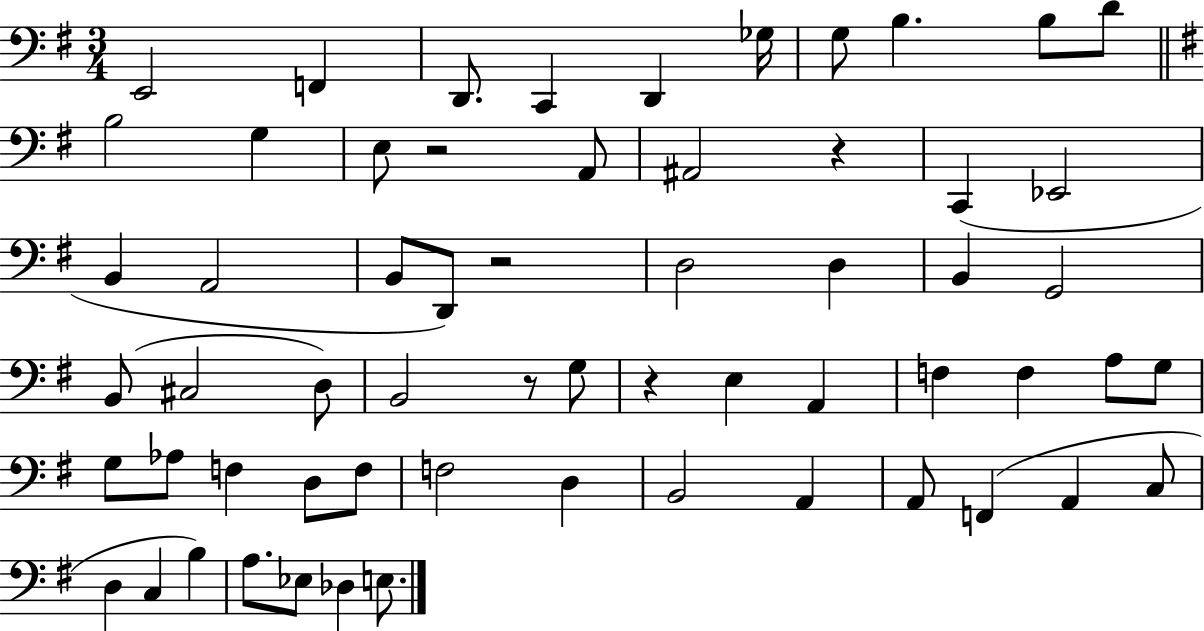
X:1
T:
M:3/4
L:1/8
K:G clef=bass
E,,4 =F,,2 | D,,3/2 C,,2 D,,2 _G,/2 | G, B,3 B, D ||
K:G clef=bass
B,4 G,2 | E, z4 A,, | ^A,,4 z2 | (C,,2 _E,,4 |
B,,2 A,,4 | B,, D,,) z4 | D,4 D,2 | B,,2 G,,4 |
(B,, ^C,4 D,) | B,,4 z G, | z2 E,2 A,,2 | =F,2 =F,2 A, G, |
G, _A, =F,2 D, =F, | =F,4 D,2 | B,,4 A,,2 | A,, (=F,,2 A,,2 C, |
D,2 C,2 B,2) | A,3/2 _E, _D,2 =E,3/2 |]